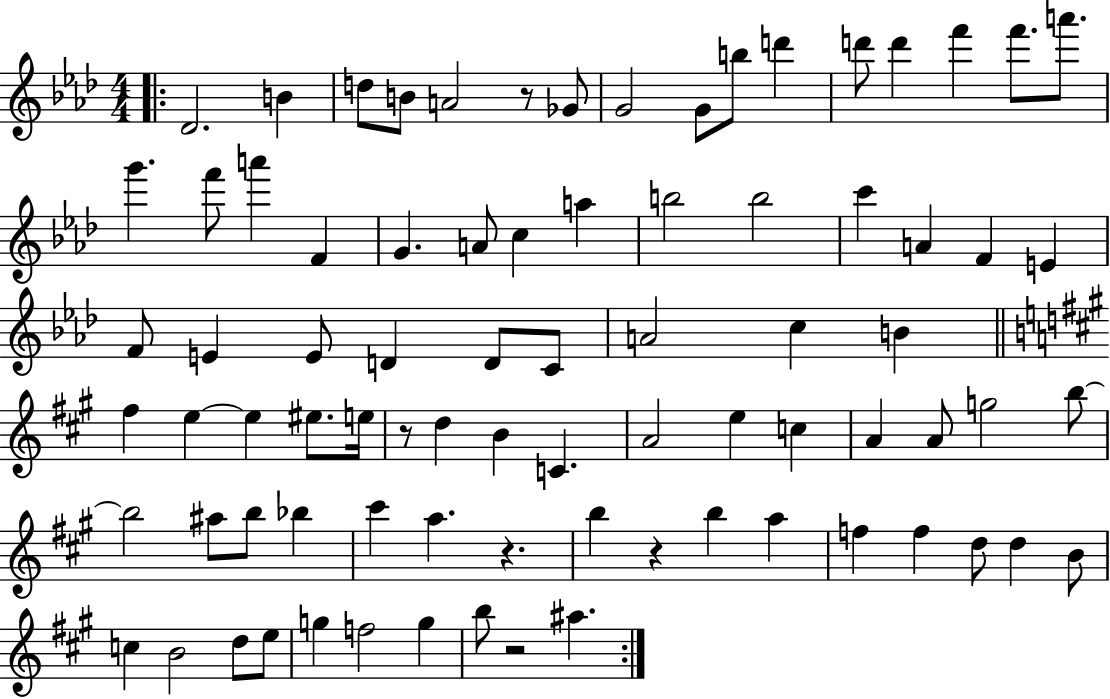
{
  \clef treble
  \numericTimeSignature
  \time 4/4
  \key aes \major
  \repeat volta 2 { \bar ".|:" des'2. b'4 | d''8 b'8 a'2 r8 ges'8 | g'2 g'8 b''8 d'''4 | d'''8 d'''4 f'''4 f'''8. a'''8. | \break g'''4. f'''8 a'''4 f'4 | g'4. a'8 c''4 a''4 | b''2 b''2 | c'''4 a'4 f'4 e'4 | \break f'8 e'4 e'8 d'4 d'8 c'8 | a'2 c''4 b'4 | \bar "||" \break \key a \major fis''4 e''4~ e''4 eis''8. e''16 | r8 d''4 b'4 c'4. | a'2 e''4 c''4 | a'4 a'8 g''2 b''8~ | \break b''2 ais''8 b''8 bes''4 | cis'''4 a''4. r4. | b''4 r4 b''4 a''4 | f''4 f''4 d''8 d''4 b'8 | \break c''4 b'2 d''8 e''8 | g''4 f''2 g''4 | b''8 r2 ais''4. | }
}